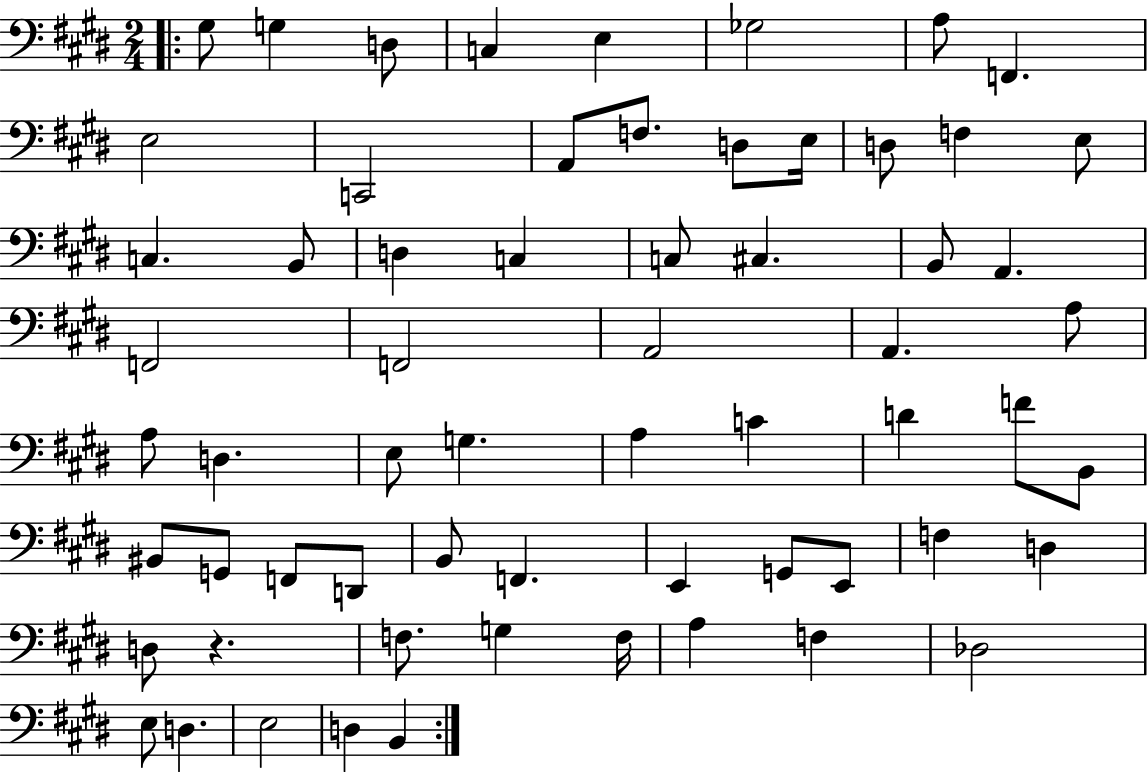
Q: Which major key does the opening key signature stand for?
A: E major